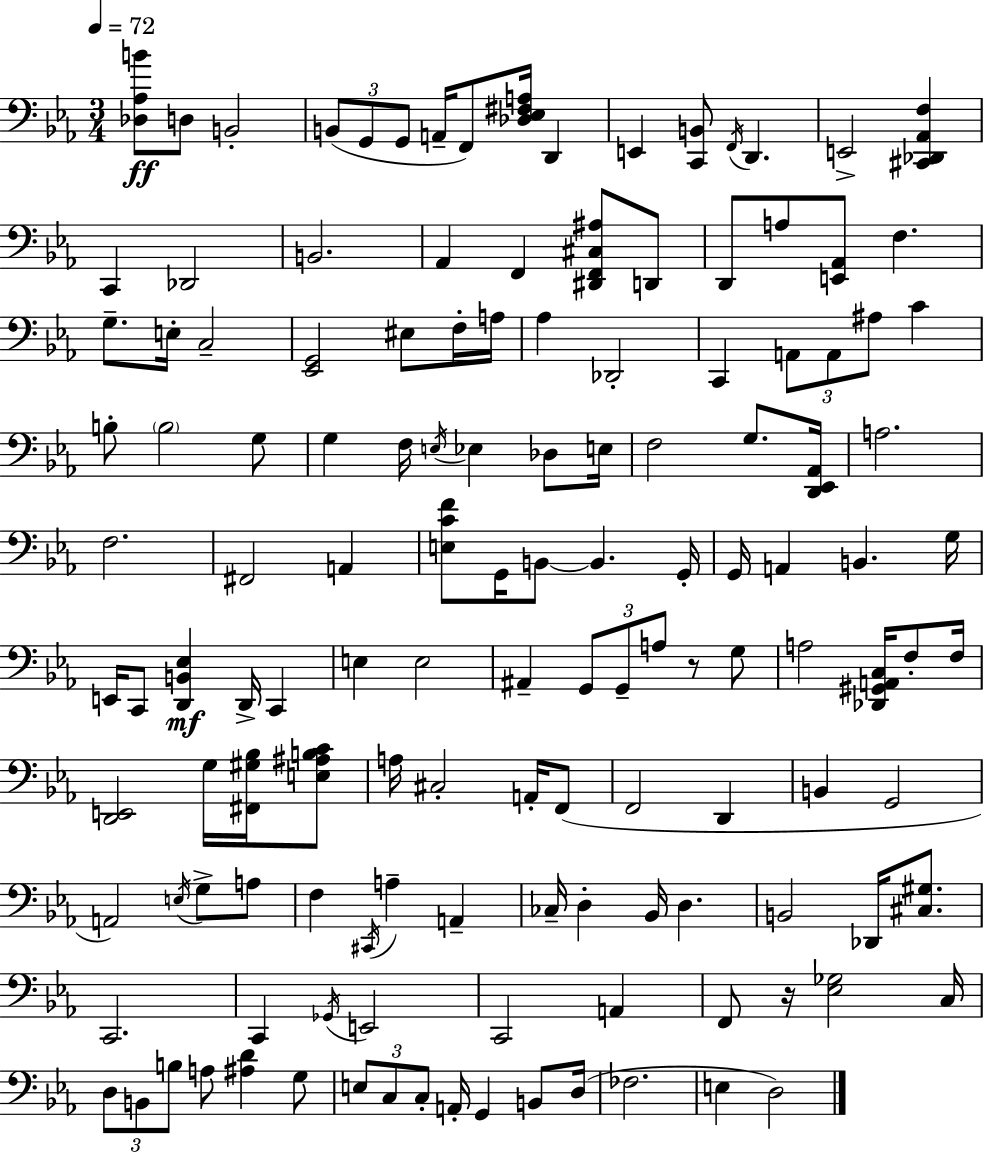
X:1
T:
M:3/4
L:1/8
Q:1/4=72
K:Cm clef=bass
!ff![_D,A,=B] =D, .=B,,4 | (3(=B,, G,, G,, !tenuto!=A,,/2 F,,) [_D,E,^F,=A,]/2 =D,,2 | =E,,2 [C,,=B,,] {/F,,/2} D,,3 | !accent!=E,,4 [^C,,_D,,A,,F,]2 |
C,,2 _D,,4 | =B,,6 | A,,2 F,,2 [^D,,F,,^C,^A,] =D,, | D,, =A, [=E,,_A,,] F,3 |
!tenuto!G,3/2 .=E,/2 !tenuto!C,4 | [E,,G,,]4 ^E, .F,/2 =A,/2 | A,2 ._D,,4 | C,,2 (3=A,, =A,, ^A, C2 |
.=B, =B,4 G, | G,2 F,/2 {/=E,/2} _E,2 _D, =E,/2 | F,4 G,3/2 [D,,E,,A,,]/2 | =A,6 |
F,6 | ^F,,4 =A,,2 | [=E,CF] G,,/2 =B,,- =B,,3 .G,,/2 | G,,/2 =A,,2 =B,,3 G,/2 |
=E,,/2 C,, !mf![D,,=B,,_E,]2 !accent!D,,/2 C,,2 | =E,2 =E,4 | !tenuto!^A,,2 (3G,, !tenuto!G,, =A, z G, | =A,4 [_D,,^G,,=A,,C,]/2 .F, F,/2 |
[D,,=E,,]4 G,/2 [^F,,^G,B,]/2 [=E,^A,=B,C] | =A,/2 .^C,4 .=A,,/2 (F,, | F,,4 D,,2 | =B,,2 G,,4 |
=A,,4) {/=E,/2} !accent!G, =A, | F,2 {/^C,,/2} !tenuto!=A,2 !tenuto!=A,,2 | !tenuto!_C,/2 .D,2 B,,/2 D,3 | =B,,4 _D,,/2 [^C,^G,]3/2 |
C,,6 | C,,2 {/_G,,/2} =E,,4 | C,,4 =A,,2 | F,, z/2 [E,_G,]4 C,/2 |
(3D, =B,, =B, =A, [^A,D]2 G, | (3=E, C, .C, .=A,,/2 G,,2 =B,, (D,/2 | _F,6 | =E,2 D,4) |]